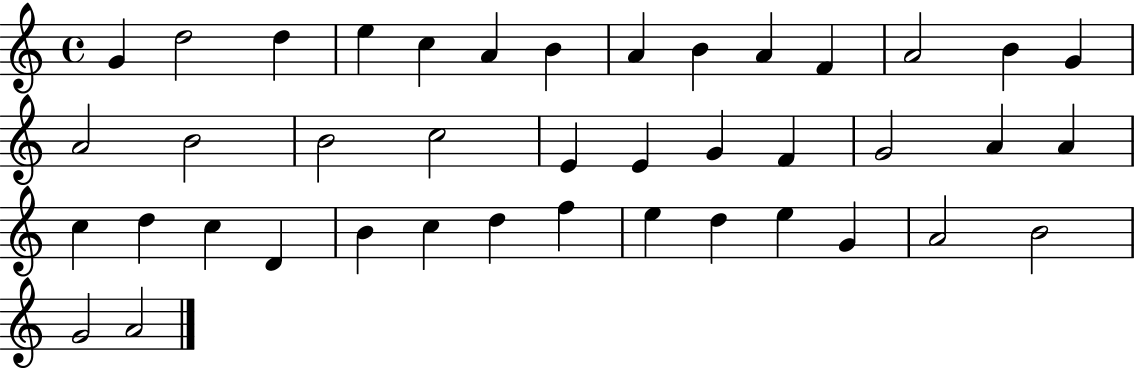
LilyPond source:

{
  \clef treble
  \time 4/4
  \defaultTimeSignature
  \key c \major
  g'4 d''2 d''4 | e''4 c''4 a'4 b'4 | a'4 b'4 a'4 f'4 | a'2 b'4 g'4 | \break a'2 b'2 | b'2 c''2 | e'4 e'4 g'4 f'4 | g'2 a'4 a'4 | \break c''4 d''4 c''4 d'4 | b'4 c''4 d''4 f''4 | e''4 d''4 e''4 g'4 | a'2 b'2 | \break g'2 a'2 | \bar "|."
}